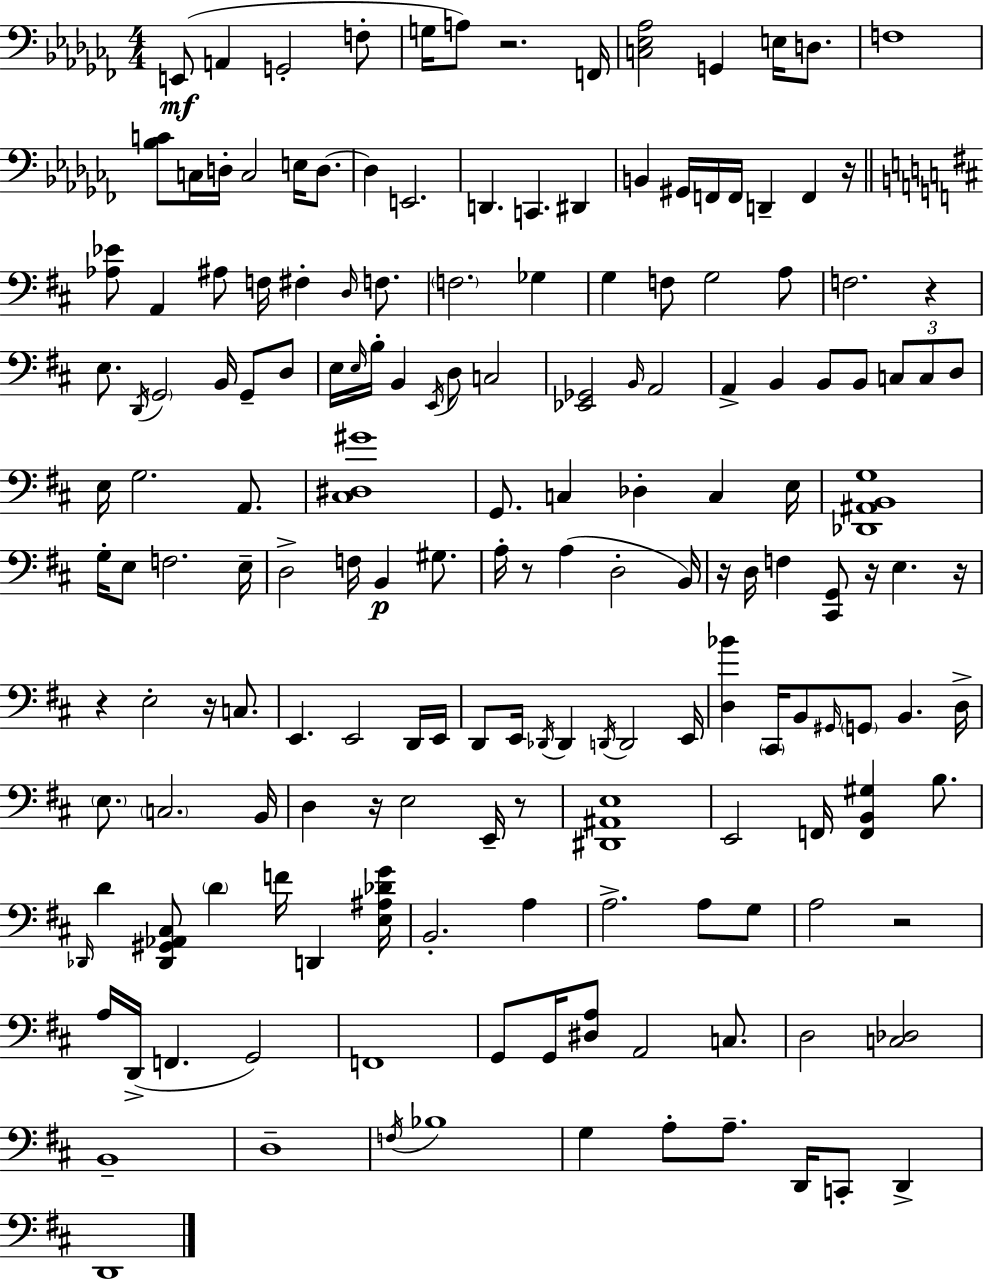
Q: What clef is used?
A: bass